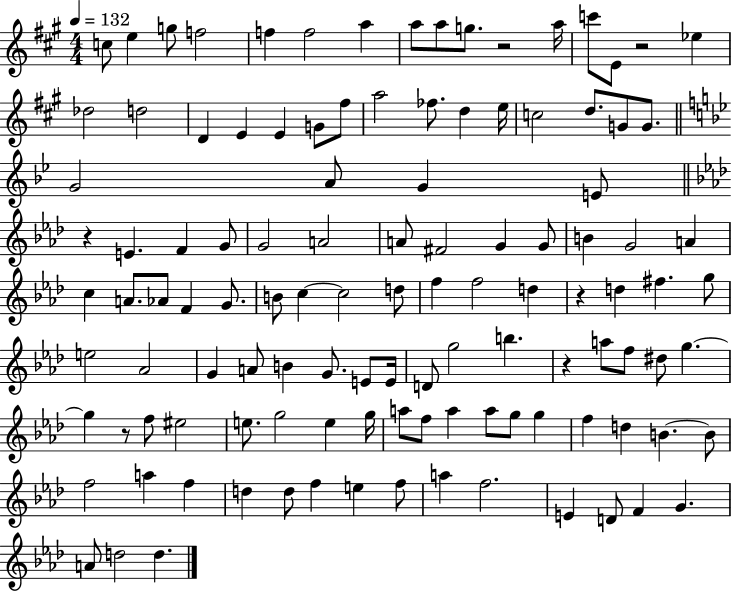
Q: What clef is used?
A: treble